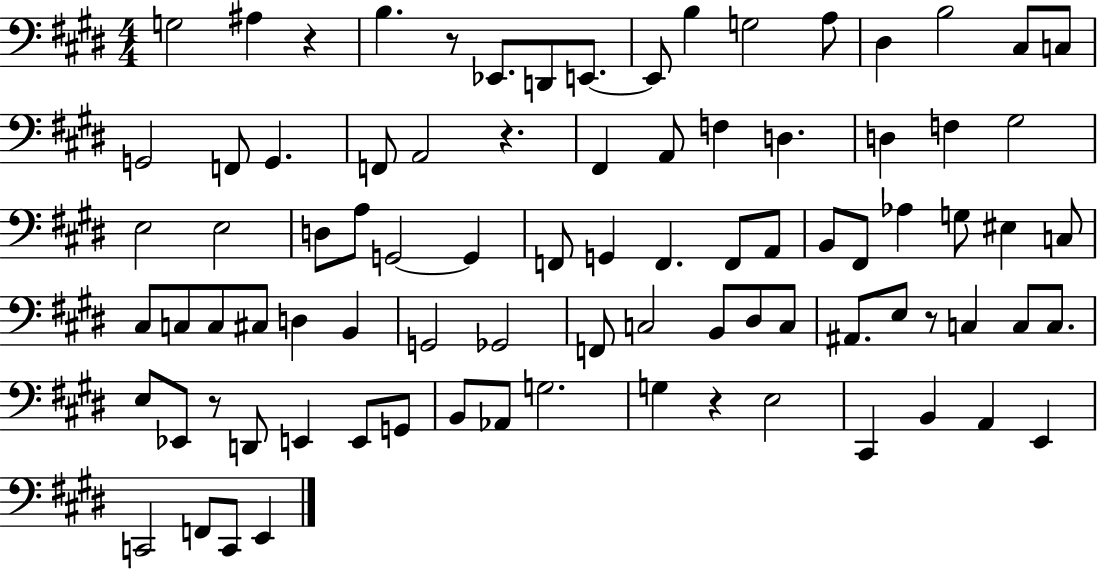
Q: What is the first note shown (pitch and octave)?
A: G3